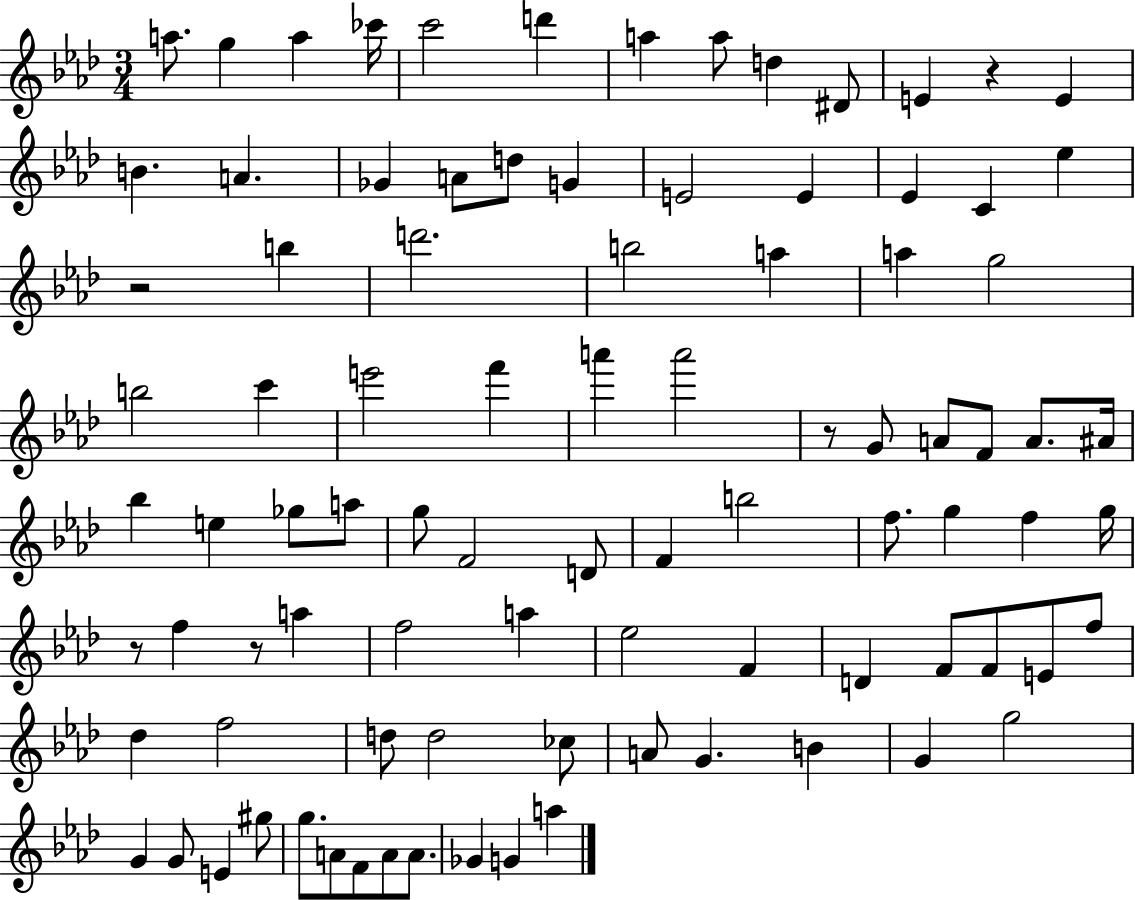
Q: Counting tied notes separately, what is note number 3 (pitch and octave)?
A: A5